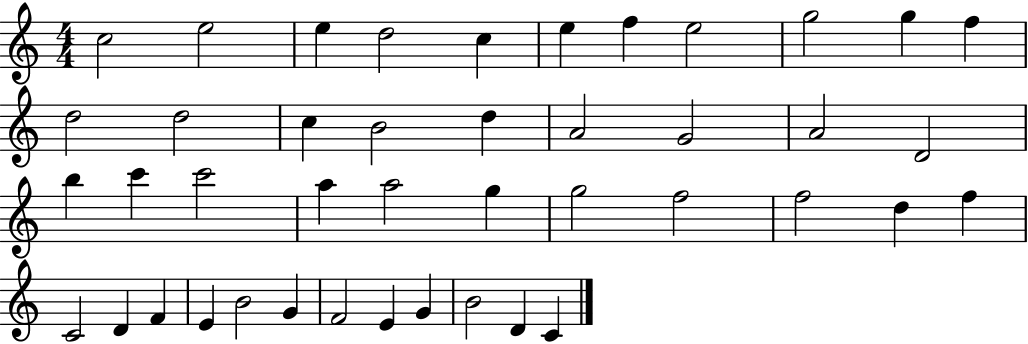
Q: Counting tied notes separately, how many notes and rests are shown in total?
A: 43